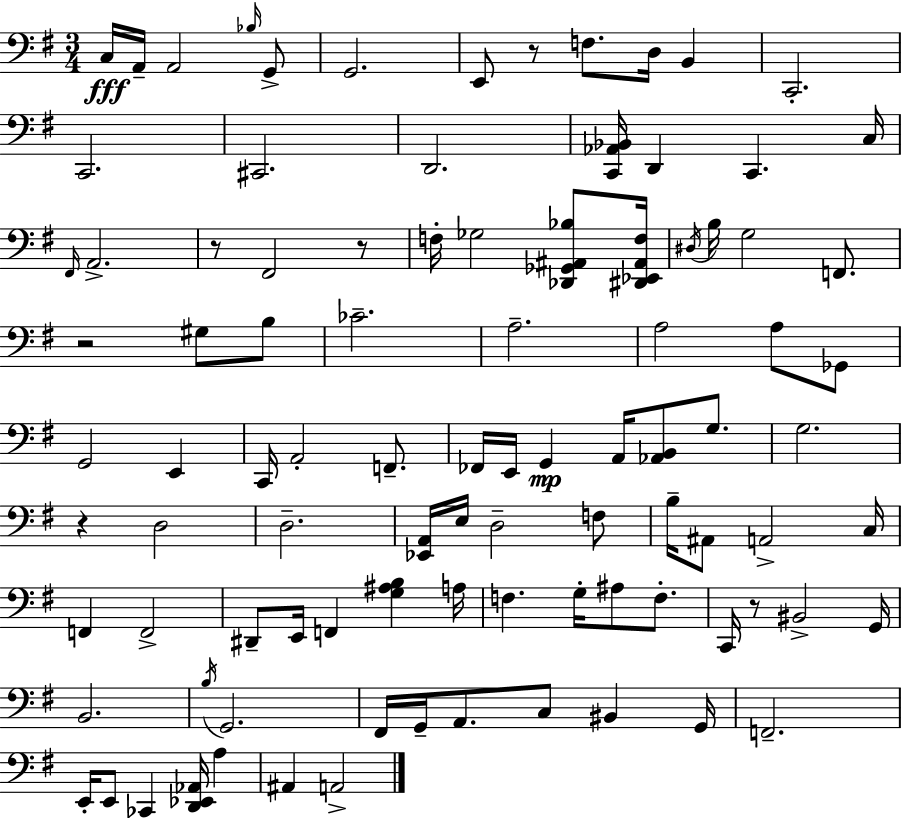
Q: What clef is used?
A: bass